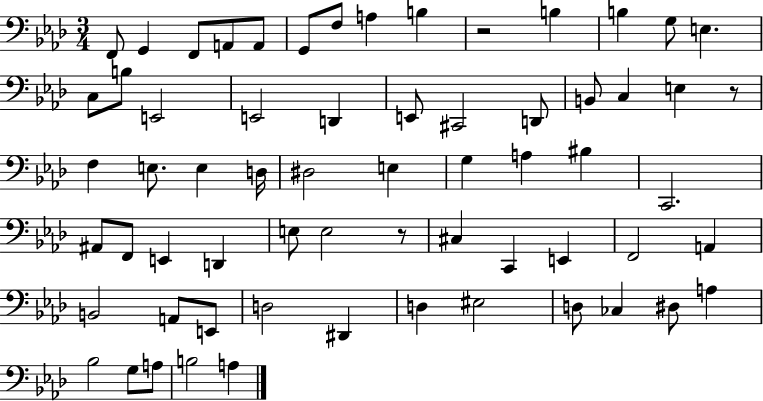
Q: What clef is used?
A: bass